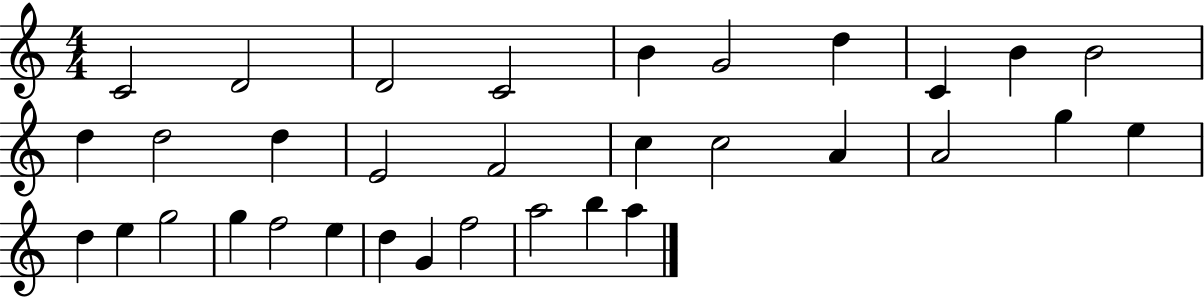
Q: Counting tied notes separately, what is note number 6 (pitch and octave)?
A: G4